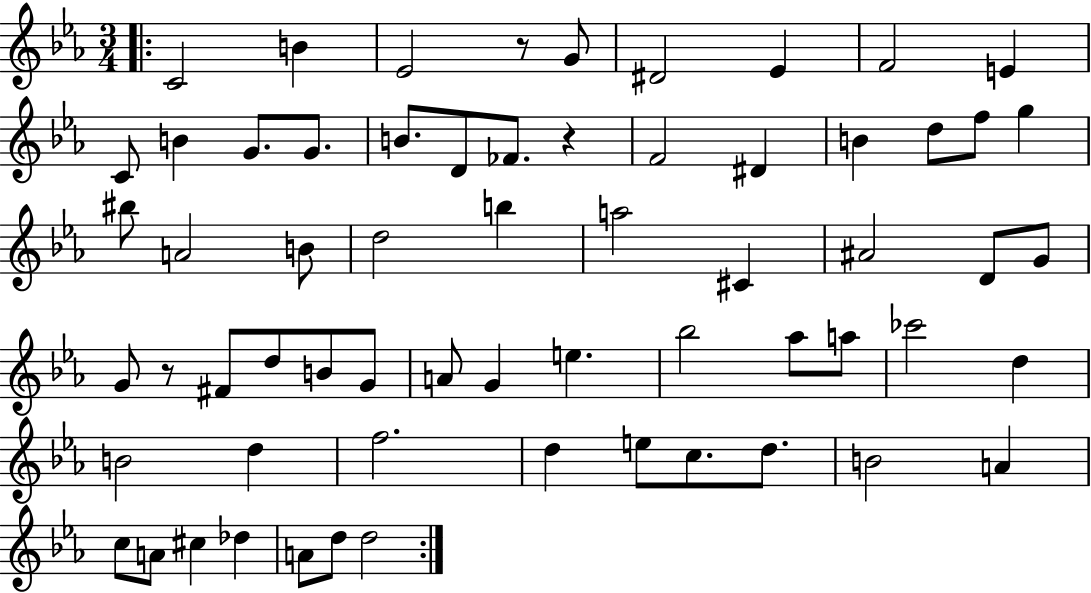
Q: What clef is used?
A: treble